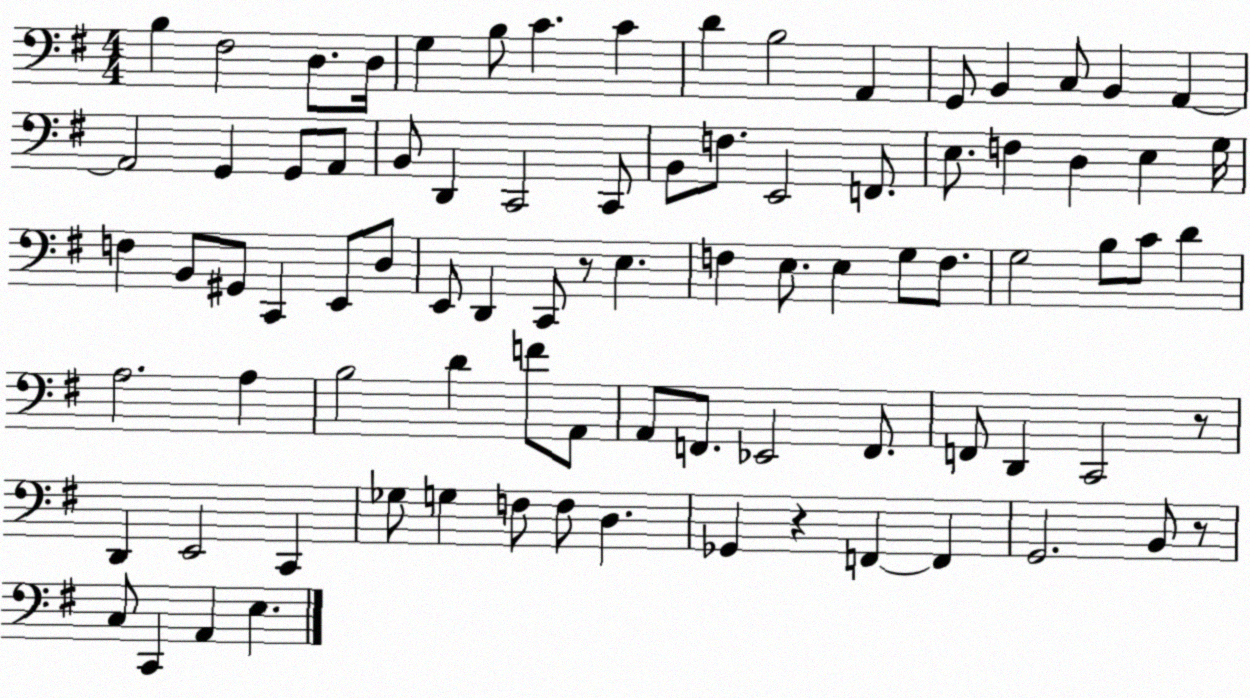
X:1
T:
M:4/4
L:1/8
K:G clef=bass
B,2 F,4 D,3/2 D,/2 | G,2 B, C3 C2 | D2 B,4 A,,2 | G,, B,,2 C, B,,2 A,,2- |
A,,4 G,,2 G,, A,, | B,, D,,2 C,,4 C,, | B,, =F,3/2 E,,4 =F,,3/2 | E,3/2 =F,2 D,2 E,2 G,/2 |
=F,2 B,, ^G,, C,,2 E,, D, | E,, D,,2 C,, z E,3 | =F,2 E,3/2 E,2 G, =F,3/2 | G,4 B, C D2 |
A,6 A,2 | B,4 D2 =F A,, | A,, =F,,3/2 _E,,4 =F,,3/2 | =F,, D,,2 C,,4 z |
D,,2 E,,4 C,,2 | _G, =G,2 =F, =F, D,3 | _G,,2 z2 =F,,2- =F,,2 | G,,6 B,, z |
C, C,,2 A,,2 E,3 |]